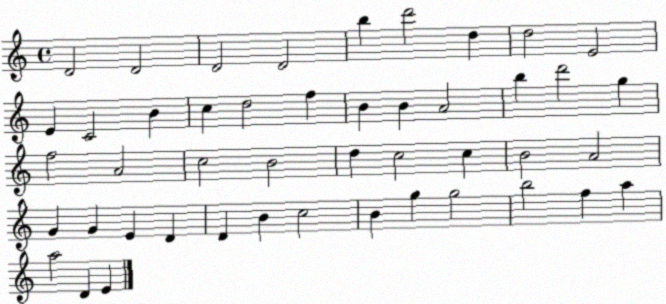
X:1
T:
M:C
L:1/8
K:C
D4 D4 | D4 D4 | b2 d'4 d2 | d4 E4 |
E2 C4 B2 | c2 d4 f2 | B2 B2 A4 | b2 d'4 g2 |
f4 A4 | c4 B4 | d2 c4 c2 | B4 A4 |
G2 G2 E2 D2 | D2 B2 c4 | B2 g2 g4 | b4 f2 a2 |
a4 D2 E2 |]